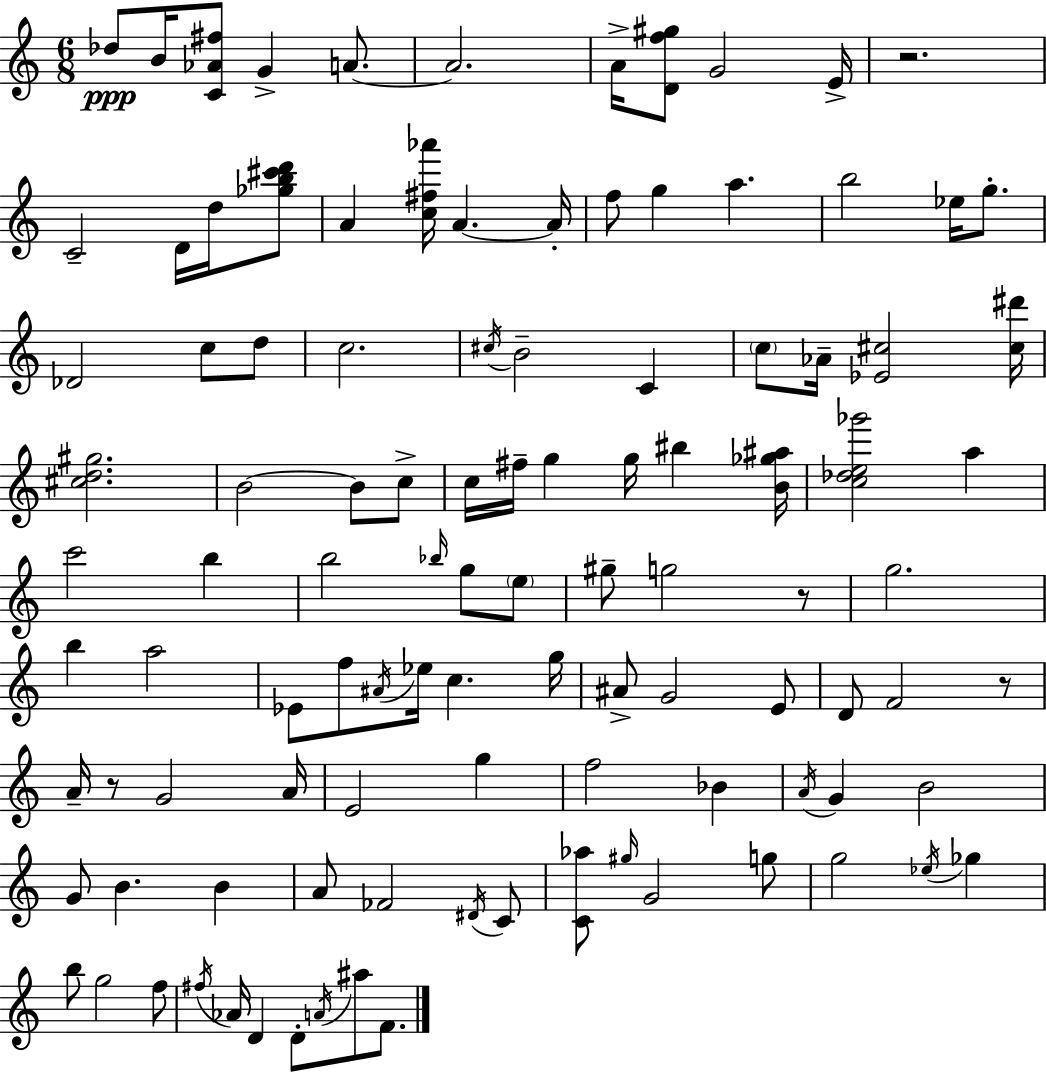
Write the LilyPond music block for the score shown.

{
  \clef treble
  \numericTimeSignature
  \time 6/8
  \key a \minor
  des''8\ppp b'16 <c' aes' fis''>8 g'4-> a'8.~ | a'2. | a'16-> <d' f'' gis''>8 g'2 e'16-> | r2. | \break c'2-- d'16 d''16 <ges'' b'' cis''' d'''>8 | a'4 <c'' fis'' aes'''>16 a'4.~ a'16-. | f''8 g''4 a''4. | b''2 ees''16 g''8.-. | \break des'2 c''8 d''8 | c''2. | \acciaccatura { cis''16 } b'2-- c'4 | \parenthesize c''8 aes'16-- <ees' cis''>2 <cis'' dis'''>16 | \break <cis'' d'' gis''>2. | b'2~ b'8 c''8-> | c''16 fis''16-- g''4 g''16 bis''4 <b' ges'' ais''>16 | <c'' des'' e'' ges'''>2 a''4 | \break c'''2 b''4 | b''2 \grace { bes''16 } g''8 \parenthesize e''8 | gis''8-- g''2 r8 | g''2. | \break b''4 a''2 | ees'8 f''8 \acciaccatura { ais'16 } ees''16 c''4. g''16 | ais'8-> g'2 e'8 | d'8 f'2 r8 | \break a'16-- r8 g'2 a'16 | e'2 g''4 | f''2 bes'4 | \acciaccatura { a'16 } g'4 b'2 | \break g'8 b'4. b'4 | a'8 fes'2 \acciaccatura { dis'16 } c'8 | <c' aes''>8 \grace { gis''16 } g'2 g''8 | g''2 \acciaccatura { ees''16 } ges''4 | \break b''8 g''2 f''8 | \acciaccatura { fis''16 } aes'16 d'4 d'8-. \acciaccatura { a'16 } ais''8 f'8. | \bar "|."
}